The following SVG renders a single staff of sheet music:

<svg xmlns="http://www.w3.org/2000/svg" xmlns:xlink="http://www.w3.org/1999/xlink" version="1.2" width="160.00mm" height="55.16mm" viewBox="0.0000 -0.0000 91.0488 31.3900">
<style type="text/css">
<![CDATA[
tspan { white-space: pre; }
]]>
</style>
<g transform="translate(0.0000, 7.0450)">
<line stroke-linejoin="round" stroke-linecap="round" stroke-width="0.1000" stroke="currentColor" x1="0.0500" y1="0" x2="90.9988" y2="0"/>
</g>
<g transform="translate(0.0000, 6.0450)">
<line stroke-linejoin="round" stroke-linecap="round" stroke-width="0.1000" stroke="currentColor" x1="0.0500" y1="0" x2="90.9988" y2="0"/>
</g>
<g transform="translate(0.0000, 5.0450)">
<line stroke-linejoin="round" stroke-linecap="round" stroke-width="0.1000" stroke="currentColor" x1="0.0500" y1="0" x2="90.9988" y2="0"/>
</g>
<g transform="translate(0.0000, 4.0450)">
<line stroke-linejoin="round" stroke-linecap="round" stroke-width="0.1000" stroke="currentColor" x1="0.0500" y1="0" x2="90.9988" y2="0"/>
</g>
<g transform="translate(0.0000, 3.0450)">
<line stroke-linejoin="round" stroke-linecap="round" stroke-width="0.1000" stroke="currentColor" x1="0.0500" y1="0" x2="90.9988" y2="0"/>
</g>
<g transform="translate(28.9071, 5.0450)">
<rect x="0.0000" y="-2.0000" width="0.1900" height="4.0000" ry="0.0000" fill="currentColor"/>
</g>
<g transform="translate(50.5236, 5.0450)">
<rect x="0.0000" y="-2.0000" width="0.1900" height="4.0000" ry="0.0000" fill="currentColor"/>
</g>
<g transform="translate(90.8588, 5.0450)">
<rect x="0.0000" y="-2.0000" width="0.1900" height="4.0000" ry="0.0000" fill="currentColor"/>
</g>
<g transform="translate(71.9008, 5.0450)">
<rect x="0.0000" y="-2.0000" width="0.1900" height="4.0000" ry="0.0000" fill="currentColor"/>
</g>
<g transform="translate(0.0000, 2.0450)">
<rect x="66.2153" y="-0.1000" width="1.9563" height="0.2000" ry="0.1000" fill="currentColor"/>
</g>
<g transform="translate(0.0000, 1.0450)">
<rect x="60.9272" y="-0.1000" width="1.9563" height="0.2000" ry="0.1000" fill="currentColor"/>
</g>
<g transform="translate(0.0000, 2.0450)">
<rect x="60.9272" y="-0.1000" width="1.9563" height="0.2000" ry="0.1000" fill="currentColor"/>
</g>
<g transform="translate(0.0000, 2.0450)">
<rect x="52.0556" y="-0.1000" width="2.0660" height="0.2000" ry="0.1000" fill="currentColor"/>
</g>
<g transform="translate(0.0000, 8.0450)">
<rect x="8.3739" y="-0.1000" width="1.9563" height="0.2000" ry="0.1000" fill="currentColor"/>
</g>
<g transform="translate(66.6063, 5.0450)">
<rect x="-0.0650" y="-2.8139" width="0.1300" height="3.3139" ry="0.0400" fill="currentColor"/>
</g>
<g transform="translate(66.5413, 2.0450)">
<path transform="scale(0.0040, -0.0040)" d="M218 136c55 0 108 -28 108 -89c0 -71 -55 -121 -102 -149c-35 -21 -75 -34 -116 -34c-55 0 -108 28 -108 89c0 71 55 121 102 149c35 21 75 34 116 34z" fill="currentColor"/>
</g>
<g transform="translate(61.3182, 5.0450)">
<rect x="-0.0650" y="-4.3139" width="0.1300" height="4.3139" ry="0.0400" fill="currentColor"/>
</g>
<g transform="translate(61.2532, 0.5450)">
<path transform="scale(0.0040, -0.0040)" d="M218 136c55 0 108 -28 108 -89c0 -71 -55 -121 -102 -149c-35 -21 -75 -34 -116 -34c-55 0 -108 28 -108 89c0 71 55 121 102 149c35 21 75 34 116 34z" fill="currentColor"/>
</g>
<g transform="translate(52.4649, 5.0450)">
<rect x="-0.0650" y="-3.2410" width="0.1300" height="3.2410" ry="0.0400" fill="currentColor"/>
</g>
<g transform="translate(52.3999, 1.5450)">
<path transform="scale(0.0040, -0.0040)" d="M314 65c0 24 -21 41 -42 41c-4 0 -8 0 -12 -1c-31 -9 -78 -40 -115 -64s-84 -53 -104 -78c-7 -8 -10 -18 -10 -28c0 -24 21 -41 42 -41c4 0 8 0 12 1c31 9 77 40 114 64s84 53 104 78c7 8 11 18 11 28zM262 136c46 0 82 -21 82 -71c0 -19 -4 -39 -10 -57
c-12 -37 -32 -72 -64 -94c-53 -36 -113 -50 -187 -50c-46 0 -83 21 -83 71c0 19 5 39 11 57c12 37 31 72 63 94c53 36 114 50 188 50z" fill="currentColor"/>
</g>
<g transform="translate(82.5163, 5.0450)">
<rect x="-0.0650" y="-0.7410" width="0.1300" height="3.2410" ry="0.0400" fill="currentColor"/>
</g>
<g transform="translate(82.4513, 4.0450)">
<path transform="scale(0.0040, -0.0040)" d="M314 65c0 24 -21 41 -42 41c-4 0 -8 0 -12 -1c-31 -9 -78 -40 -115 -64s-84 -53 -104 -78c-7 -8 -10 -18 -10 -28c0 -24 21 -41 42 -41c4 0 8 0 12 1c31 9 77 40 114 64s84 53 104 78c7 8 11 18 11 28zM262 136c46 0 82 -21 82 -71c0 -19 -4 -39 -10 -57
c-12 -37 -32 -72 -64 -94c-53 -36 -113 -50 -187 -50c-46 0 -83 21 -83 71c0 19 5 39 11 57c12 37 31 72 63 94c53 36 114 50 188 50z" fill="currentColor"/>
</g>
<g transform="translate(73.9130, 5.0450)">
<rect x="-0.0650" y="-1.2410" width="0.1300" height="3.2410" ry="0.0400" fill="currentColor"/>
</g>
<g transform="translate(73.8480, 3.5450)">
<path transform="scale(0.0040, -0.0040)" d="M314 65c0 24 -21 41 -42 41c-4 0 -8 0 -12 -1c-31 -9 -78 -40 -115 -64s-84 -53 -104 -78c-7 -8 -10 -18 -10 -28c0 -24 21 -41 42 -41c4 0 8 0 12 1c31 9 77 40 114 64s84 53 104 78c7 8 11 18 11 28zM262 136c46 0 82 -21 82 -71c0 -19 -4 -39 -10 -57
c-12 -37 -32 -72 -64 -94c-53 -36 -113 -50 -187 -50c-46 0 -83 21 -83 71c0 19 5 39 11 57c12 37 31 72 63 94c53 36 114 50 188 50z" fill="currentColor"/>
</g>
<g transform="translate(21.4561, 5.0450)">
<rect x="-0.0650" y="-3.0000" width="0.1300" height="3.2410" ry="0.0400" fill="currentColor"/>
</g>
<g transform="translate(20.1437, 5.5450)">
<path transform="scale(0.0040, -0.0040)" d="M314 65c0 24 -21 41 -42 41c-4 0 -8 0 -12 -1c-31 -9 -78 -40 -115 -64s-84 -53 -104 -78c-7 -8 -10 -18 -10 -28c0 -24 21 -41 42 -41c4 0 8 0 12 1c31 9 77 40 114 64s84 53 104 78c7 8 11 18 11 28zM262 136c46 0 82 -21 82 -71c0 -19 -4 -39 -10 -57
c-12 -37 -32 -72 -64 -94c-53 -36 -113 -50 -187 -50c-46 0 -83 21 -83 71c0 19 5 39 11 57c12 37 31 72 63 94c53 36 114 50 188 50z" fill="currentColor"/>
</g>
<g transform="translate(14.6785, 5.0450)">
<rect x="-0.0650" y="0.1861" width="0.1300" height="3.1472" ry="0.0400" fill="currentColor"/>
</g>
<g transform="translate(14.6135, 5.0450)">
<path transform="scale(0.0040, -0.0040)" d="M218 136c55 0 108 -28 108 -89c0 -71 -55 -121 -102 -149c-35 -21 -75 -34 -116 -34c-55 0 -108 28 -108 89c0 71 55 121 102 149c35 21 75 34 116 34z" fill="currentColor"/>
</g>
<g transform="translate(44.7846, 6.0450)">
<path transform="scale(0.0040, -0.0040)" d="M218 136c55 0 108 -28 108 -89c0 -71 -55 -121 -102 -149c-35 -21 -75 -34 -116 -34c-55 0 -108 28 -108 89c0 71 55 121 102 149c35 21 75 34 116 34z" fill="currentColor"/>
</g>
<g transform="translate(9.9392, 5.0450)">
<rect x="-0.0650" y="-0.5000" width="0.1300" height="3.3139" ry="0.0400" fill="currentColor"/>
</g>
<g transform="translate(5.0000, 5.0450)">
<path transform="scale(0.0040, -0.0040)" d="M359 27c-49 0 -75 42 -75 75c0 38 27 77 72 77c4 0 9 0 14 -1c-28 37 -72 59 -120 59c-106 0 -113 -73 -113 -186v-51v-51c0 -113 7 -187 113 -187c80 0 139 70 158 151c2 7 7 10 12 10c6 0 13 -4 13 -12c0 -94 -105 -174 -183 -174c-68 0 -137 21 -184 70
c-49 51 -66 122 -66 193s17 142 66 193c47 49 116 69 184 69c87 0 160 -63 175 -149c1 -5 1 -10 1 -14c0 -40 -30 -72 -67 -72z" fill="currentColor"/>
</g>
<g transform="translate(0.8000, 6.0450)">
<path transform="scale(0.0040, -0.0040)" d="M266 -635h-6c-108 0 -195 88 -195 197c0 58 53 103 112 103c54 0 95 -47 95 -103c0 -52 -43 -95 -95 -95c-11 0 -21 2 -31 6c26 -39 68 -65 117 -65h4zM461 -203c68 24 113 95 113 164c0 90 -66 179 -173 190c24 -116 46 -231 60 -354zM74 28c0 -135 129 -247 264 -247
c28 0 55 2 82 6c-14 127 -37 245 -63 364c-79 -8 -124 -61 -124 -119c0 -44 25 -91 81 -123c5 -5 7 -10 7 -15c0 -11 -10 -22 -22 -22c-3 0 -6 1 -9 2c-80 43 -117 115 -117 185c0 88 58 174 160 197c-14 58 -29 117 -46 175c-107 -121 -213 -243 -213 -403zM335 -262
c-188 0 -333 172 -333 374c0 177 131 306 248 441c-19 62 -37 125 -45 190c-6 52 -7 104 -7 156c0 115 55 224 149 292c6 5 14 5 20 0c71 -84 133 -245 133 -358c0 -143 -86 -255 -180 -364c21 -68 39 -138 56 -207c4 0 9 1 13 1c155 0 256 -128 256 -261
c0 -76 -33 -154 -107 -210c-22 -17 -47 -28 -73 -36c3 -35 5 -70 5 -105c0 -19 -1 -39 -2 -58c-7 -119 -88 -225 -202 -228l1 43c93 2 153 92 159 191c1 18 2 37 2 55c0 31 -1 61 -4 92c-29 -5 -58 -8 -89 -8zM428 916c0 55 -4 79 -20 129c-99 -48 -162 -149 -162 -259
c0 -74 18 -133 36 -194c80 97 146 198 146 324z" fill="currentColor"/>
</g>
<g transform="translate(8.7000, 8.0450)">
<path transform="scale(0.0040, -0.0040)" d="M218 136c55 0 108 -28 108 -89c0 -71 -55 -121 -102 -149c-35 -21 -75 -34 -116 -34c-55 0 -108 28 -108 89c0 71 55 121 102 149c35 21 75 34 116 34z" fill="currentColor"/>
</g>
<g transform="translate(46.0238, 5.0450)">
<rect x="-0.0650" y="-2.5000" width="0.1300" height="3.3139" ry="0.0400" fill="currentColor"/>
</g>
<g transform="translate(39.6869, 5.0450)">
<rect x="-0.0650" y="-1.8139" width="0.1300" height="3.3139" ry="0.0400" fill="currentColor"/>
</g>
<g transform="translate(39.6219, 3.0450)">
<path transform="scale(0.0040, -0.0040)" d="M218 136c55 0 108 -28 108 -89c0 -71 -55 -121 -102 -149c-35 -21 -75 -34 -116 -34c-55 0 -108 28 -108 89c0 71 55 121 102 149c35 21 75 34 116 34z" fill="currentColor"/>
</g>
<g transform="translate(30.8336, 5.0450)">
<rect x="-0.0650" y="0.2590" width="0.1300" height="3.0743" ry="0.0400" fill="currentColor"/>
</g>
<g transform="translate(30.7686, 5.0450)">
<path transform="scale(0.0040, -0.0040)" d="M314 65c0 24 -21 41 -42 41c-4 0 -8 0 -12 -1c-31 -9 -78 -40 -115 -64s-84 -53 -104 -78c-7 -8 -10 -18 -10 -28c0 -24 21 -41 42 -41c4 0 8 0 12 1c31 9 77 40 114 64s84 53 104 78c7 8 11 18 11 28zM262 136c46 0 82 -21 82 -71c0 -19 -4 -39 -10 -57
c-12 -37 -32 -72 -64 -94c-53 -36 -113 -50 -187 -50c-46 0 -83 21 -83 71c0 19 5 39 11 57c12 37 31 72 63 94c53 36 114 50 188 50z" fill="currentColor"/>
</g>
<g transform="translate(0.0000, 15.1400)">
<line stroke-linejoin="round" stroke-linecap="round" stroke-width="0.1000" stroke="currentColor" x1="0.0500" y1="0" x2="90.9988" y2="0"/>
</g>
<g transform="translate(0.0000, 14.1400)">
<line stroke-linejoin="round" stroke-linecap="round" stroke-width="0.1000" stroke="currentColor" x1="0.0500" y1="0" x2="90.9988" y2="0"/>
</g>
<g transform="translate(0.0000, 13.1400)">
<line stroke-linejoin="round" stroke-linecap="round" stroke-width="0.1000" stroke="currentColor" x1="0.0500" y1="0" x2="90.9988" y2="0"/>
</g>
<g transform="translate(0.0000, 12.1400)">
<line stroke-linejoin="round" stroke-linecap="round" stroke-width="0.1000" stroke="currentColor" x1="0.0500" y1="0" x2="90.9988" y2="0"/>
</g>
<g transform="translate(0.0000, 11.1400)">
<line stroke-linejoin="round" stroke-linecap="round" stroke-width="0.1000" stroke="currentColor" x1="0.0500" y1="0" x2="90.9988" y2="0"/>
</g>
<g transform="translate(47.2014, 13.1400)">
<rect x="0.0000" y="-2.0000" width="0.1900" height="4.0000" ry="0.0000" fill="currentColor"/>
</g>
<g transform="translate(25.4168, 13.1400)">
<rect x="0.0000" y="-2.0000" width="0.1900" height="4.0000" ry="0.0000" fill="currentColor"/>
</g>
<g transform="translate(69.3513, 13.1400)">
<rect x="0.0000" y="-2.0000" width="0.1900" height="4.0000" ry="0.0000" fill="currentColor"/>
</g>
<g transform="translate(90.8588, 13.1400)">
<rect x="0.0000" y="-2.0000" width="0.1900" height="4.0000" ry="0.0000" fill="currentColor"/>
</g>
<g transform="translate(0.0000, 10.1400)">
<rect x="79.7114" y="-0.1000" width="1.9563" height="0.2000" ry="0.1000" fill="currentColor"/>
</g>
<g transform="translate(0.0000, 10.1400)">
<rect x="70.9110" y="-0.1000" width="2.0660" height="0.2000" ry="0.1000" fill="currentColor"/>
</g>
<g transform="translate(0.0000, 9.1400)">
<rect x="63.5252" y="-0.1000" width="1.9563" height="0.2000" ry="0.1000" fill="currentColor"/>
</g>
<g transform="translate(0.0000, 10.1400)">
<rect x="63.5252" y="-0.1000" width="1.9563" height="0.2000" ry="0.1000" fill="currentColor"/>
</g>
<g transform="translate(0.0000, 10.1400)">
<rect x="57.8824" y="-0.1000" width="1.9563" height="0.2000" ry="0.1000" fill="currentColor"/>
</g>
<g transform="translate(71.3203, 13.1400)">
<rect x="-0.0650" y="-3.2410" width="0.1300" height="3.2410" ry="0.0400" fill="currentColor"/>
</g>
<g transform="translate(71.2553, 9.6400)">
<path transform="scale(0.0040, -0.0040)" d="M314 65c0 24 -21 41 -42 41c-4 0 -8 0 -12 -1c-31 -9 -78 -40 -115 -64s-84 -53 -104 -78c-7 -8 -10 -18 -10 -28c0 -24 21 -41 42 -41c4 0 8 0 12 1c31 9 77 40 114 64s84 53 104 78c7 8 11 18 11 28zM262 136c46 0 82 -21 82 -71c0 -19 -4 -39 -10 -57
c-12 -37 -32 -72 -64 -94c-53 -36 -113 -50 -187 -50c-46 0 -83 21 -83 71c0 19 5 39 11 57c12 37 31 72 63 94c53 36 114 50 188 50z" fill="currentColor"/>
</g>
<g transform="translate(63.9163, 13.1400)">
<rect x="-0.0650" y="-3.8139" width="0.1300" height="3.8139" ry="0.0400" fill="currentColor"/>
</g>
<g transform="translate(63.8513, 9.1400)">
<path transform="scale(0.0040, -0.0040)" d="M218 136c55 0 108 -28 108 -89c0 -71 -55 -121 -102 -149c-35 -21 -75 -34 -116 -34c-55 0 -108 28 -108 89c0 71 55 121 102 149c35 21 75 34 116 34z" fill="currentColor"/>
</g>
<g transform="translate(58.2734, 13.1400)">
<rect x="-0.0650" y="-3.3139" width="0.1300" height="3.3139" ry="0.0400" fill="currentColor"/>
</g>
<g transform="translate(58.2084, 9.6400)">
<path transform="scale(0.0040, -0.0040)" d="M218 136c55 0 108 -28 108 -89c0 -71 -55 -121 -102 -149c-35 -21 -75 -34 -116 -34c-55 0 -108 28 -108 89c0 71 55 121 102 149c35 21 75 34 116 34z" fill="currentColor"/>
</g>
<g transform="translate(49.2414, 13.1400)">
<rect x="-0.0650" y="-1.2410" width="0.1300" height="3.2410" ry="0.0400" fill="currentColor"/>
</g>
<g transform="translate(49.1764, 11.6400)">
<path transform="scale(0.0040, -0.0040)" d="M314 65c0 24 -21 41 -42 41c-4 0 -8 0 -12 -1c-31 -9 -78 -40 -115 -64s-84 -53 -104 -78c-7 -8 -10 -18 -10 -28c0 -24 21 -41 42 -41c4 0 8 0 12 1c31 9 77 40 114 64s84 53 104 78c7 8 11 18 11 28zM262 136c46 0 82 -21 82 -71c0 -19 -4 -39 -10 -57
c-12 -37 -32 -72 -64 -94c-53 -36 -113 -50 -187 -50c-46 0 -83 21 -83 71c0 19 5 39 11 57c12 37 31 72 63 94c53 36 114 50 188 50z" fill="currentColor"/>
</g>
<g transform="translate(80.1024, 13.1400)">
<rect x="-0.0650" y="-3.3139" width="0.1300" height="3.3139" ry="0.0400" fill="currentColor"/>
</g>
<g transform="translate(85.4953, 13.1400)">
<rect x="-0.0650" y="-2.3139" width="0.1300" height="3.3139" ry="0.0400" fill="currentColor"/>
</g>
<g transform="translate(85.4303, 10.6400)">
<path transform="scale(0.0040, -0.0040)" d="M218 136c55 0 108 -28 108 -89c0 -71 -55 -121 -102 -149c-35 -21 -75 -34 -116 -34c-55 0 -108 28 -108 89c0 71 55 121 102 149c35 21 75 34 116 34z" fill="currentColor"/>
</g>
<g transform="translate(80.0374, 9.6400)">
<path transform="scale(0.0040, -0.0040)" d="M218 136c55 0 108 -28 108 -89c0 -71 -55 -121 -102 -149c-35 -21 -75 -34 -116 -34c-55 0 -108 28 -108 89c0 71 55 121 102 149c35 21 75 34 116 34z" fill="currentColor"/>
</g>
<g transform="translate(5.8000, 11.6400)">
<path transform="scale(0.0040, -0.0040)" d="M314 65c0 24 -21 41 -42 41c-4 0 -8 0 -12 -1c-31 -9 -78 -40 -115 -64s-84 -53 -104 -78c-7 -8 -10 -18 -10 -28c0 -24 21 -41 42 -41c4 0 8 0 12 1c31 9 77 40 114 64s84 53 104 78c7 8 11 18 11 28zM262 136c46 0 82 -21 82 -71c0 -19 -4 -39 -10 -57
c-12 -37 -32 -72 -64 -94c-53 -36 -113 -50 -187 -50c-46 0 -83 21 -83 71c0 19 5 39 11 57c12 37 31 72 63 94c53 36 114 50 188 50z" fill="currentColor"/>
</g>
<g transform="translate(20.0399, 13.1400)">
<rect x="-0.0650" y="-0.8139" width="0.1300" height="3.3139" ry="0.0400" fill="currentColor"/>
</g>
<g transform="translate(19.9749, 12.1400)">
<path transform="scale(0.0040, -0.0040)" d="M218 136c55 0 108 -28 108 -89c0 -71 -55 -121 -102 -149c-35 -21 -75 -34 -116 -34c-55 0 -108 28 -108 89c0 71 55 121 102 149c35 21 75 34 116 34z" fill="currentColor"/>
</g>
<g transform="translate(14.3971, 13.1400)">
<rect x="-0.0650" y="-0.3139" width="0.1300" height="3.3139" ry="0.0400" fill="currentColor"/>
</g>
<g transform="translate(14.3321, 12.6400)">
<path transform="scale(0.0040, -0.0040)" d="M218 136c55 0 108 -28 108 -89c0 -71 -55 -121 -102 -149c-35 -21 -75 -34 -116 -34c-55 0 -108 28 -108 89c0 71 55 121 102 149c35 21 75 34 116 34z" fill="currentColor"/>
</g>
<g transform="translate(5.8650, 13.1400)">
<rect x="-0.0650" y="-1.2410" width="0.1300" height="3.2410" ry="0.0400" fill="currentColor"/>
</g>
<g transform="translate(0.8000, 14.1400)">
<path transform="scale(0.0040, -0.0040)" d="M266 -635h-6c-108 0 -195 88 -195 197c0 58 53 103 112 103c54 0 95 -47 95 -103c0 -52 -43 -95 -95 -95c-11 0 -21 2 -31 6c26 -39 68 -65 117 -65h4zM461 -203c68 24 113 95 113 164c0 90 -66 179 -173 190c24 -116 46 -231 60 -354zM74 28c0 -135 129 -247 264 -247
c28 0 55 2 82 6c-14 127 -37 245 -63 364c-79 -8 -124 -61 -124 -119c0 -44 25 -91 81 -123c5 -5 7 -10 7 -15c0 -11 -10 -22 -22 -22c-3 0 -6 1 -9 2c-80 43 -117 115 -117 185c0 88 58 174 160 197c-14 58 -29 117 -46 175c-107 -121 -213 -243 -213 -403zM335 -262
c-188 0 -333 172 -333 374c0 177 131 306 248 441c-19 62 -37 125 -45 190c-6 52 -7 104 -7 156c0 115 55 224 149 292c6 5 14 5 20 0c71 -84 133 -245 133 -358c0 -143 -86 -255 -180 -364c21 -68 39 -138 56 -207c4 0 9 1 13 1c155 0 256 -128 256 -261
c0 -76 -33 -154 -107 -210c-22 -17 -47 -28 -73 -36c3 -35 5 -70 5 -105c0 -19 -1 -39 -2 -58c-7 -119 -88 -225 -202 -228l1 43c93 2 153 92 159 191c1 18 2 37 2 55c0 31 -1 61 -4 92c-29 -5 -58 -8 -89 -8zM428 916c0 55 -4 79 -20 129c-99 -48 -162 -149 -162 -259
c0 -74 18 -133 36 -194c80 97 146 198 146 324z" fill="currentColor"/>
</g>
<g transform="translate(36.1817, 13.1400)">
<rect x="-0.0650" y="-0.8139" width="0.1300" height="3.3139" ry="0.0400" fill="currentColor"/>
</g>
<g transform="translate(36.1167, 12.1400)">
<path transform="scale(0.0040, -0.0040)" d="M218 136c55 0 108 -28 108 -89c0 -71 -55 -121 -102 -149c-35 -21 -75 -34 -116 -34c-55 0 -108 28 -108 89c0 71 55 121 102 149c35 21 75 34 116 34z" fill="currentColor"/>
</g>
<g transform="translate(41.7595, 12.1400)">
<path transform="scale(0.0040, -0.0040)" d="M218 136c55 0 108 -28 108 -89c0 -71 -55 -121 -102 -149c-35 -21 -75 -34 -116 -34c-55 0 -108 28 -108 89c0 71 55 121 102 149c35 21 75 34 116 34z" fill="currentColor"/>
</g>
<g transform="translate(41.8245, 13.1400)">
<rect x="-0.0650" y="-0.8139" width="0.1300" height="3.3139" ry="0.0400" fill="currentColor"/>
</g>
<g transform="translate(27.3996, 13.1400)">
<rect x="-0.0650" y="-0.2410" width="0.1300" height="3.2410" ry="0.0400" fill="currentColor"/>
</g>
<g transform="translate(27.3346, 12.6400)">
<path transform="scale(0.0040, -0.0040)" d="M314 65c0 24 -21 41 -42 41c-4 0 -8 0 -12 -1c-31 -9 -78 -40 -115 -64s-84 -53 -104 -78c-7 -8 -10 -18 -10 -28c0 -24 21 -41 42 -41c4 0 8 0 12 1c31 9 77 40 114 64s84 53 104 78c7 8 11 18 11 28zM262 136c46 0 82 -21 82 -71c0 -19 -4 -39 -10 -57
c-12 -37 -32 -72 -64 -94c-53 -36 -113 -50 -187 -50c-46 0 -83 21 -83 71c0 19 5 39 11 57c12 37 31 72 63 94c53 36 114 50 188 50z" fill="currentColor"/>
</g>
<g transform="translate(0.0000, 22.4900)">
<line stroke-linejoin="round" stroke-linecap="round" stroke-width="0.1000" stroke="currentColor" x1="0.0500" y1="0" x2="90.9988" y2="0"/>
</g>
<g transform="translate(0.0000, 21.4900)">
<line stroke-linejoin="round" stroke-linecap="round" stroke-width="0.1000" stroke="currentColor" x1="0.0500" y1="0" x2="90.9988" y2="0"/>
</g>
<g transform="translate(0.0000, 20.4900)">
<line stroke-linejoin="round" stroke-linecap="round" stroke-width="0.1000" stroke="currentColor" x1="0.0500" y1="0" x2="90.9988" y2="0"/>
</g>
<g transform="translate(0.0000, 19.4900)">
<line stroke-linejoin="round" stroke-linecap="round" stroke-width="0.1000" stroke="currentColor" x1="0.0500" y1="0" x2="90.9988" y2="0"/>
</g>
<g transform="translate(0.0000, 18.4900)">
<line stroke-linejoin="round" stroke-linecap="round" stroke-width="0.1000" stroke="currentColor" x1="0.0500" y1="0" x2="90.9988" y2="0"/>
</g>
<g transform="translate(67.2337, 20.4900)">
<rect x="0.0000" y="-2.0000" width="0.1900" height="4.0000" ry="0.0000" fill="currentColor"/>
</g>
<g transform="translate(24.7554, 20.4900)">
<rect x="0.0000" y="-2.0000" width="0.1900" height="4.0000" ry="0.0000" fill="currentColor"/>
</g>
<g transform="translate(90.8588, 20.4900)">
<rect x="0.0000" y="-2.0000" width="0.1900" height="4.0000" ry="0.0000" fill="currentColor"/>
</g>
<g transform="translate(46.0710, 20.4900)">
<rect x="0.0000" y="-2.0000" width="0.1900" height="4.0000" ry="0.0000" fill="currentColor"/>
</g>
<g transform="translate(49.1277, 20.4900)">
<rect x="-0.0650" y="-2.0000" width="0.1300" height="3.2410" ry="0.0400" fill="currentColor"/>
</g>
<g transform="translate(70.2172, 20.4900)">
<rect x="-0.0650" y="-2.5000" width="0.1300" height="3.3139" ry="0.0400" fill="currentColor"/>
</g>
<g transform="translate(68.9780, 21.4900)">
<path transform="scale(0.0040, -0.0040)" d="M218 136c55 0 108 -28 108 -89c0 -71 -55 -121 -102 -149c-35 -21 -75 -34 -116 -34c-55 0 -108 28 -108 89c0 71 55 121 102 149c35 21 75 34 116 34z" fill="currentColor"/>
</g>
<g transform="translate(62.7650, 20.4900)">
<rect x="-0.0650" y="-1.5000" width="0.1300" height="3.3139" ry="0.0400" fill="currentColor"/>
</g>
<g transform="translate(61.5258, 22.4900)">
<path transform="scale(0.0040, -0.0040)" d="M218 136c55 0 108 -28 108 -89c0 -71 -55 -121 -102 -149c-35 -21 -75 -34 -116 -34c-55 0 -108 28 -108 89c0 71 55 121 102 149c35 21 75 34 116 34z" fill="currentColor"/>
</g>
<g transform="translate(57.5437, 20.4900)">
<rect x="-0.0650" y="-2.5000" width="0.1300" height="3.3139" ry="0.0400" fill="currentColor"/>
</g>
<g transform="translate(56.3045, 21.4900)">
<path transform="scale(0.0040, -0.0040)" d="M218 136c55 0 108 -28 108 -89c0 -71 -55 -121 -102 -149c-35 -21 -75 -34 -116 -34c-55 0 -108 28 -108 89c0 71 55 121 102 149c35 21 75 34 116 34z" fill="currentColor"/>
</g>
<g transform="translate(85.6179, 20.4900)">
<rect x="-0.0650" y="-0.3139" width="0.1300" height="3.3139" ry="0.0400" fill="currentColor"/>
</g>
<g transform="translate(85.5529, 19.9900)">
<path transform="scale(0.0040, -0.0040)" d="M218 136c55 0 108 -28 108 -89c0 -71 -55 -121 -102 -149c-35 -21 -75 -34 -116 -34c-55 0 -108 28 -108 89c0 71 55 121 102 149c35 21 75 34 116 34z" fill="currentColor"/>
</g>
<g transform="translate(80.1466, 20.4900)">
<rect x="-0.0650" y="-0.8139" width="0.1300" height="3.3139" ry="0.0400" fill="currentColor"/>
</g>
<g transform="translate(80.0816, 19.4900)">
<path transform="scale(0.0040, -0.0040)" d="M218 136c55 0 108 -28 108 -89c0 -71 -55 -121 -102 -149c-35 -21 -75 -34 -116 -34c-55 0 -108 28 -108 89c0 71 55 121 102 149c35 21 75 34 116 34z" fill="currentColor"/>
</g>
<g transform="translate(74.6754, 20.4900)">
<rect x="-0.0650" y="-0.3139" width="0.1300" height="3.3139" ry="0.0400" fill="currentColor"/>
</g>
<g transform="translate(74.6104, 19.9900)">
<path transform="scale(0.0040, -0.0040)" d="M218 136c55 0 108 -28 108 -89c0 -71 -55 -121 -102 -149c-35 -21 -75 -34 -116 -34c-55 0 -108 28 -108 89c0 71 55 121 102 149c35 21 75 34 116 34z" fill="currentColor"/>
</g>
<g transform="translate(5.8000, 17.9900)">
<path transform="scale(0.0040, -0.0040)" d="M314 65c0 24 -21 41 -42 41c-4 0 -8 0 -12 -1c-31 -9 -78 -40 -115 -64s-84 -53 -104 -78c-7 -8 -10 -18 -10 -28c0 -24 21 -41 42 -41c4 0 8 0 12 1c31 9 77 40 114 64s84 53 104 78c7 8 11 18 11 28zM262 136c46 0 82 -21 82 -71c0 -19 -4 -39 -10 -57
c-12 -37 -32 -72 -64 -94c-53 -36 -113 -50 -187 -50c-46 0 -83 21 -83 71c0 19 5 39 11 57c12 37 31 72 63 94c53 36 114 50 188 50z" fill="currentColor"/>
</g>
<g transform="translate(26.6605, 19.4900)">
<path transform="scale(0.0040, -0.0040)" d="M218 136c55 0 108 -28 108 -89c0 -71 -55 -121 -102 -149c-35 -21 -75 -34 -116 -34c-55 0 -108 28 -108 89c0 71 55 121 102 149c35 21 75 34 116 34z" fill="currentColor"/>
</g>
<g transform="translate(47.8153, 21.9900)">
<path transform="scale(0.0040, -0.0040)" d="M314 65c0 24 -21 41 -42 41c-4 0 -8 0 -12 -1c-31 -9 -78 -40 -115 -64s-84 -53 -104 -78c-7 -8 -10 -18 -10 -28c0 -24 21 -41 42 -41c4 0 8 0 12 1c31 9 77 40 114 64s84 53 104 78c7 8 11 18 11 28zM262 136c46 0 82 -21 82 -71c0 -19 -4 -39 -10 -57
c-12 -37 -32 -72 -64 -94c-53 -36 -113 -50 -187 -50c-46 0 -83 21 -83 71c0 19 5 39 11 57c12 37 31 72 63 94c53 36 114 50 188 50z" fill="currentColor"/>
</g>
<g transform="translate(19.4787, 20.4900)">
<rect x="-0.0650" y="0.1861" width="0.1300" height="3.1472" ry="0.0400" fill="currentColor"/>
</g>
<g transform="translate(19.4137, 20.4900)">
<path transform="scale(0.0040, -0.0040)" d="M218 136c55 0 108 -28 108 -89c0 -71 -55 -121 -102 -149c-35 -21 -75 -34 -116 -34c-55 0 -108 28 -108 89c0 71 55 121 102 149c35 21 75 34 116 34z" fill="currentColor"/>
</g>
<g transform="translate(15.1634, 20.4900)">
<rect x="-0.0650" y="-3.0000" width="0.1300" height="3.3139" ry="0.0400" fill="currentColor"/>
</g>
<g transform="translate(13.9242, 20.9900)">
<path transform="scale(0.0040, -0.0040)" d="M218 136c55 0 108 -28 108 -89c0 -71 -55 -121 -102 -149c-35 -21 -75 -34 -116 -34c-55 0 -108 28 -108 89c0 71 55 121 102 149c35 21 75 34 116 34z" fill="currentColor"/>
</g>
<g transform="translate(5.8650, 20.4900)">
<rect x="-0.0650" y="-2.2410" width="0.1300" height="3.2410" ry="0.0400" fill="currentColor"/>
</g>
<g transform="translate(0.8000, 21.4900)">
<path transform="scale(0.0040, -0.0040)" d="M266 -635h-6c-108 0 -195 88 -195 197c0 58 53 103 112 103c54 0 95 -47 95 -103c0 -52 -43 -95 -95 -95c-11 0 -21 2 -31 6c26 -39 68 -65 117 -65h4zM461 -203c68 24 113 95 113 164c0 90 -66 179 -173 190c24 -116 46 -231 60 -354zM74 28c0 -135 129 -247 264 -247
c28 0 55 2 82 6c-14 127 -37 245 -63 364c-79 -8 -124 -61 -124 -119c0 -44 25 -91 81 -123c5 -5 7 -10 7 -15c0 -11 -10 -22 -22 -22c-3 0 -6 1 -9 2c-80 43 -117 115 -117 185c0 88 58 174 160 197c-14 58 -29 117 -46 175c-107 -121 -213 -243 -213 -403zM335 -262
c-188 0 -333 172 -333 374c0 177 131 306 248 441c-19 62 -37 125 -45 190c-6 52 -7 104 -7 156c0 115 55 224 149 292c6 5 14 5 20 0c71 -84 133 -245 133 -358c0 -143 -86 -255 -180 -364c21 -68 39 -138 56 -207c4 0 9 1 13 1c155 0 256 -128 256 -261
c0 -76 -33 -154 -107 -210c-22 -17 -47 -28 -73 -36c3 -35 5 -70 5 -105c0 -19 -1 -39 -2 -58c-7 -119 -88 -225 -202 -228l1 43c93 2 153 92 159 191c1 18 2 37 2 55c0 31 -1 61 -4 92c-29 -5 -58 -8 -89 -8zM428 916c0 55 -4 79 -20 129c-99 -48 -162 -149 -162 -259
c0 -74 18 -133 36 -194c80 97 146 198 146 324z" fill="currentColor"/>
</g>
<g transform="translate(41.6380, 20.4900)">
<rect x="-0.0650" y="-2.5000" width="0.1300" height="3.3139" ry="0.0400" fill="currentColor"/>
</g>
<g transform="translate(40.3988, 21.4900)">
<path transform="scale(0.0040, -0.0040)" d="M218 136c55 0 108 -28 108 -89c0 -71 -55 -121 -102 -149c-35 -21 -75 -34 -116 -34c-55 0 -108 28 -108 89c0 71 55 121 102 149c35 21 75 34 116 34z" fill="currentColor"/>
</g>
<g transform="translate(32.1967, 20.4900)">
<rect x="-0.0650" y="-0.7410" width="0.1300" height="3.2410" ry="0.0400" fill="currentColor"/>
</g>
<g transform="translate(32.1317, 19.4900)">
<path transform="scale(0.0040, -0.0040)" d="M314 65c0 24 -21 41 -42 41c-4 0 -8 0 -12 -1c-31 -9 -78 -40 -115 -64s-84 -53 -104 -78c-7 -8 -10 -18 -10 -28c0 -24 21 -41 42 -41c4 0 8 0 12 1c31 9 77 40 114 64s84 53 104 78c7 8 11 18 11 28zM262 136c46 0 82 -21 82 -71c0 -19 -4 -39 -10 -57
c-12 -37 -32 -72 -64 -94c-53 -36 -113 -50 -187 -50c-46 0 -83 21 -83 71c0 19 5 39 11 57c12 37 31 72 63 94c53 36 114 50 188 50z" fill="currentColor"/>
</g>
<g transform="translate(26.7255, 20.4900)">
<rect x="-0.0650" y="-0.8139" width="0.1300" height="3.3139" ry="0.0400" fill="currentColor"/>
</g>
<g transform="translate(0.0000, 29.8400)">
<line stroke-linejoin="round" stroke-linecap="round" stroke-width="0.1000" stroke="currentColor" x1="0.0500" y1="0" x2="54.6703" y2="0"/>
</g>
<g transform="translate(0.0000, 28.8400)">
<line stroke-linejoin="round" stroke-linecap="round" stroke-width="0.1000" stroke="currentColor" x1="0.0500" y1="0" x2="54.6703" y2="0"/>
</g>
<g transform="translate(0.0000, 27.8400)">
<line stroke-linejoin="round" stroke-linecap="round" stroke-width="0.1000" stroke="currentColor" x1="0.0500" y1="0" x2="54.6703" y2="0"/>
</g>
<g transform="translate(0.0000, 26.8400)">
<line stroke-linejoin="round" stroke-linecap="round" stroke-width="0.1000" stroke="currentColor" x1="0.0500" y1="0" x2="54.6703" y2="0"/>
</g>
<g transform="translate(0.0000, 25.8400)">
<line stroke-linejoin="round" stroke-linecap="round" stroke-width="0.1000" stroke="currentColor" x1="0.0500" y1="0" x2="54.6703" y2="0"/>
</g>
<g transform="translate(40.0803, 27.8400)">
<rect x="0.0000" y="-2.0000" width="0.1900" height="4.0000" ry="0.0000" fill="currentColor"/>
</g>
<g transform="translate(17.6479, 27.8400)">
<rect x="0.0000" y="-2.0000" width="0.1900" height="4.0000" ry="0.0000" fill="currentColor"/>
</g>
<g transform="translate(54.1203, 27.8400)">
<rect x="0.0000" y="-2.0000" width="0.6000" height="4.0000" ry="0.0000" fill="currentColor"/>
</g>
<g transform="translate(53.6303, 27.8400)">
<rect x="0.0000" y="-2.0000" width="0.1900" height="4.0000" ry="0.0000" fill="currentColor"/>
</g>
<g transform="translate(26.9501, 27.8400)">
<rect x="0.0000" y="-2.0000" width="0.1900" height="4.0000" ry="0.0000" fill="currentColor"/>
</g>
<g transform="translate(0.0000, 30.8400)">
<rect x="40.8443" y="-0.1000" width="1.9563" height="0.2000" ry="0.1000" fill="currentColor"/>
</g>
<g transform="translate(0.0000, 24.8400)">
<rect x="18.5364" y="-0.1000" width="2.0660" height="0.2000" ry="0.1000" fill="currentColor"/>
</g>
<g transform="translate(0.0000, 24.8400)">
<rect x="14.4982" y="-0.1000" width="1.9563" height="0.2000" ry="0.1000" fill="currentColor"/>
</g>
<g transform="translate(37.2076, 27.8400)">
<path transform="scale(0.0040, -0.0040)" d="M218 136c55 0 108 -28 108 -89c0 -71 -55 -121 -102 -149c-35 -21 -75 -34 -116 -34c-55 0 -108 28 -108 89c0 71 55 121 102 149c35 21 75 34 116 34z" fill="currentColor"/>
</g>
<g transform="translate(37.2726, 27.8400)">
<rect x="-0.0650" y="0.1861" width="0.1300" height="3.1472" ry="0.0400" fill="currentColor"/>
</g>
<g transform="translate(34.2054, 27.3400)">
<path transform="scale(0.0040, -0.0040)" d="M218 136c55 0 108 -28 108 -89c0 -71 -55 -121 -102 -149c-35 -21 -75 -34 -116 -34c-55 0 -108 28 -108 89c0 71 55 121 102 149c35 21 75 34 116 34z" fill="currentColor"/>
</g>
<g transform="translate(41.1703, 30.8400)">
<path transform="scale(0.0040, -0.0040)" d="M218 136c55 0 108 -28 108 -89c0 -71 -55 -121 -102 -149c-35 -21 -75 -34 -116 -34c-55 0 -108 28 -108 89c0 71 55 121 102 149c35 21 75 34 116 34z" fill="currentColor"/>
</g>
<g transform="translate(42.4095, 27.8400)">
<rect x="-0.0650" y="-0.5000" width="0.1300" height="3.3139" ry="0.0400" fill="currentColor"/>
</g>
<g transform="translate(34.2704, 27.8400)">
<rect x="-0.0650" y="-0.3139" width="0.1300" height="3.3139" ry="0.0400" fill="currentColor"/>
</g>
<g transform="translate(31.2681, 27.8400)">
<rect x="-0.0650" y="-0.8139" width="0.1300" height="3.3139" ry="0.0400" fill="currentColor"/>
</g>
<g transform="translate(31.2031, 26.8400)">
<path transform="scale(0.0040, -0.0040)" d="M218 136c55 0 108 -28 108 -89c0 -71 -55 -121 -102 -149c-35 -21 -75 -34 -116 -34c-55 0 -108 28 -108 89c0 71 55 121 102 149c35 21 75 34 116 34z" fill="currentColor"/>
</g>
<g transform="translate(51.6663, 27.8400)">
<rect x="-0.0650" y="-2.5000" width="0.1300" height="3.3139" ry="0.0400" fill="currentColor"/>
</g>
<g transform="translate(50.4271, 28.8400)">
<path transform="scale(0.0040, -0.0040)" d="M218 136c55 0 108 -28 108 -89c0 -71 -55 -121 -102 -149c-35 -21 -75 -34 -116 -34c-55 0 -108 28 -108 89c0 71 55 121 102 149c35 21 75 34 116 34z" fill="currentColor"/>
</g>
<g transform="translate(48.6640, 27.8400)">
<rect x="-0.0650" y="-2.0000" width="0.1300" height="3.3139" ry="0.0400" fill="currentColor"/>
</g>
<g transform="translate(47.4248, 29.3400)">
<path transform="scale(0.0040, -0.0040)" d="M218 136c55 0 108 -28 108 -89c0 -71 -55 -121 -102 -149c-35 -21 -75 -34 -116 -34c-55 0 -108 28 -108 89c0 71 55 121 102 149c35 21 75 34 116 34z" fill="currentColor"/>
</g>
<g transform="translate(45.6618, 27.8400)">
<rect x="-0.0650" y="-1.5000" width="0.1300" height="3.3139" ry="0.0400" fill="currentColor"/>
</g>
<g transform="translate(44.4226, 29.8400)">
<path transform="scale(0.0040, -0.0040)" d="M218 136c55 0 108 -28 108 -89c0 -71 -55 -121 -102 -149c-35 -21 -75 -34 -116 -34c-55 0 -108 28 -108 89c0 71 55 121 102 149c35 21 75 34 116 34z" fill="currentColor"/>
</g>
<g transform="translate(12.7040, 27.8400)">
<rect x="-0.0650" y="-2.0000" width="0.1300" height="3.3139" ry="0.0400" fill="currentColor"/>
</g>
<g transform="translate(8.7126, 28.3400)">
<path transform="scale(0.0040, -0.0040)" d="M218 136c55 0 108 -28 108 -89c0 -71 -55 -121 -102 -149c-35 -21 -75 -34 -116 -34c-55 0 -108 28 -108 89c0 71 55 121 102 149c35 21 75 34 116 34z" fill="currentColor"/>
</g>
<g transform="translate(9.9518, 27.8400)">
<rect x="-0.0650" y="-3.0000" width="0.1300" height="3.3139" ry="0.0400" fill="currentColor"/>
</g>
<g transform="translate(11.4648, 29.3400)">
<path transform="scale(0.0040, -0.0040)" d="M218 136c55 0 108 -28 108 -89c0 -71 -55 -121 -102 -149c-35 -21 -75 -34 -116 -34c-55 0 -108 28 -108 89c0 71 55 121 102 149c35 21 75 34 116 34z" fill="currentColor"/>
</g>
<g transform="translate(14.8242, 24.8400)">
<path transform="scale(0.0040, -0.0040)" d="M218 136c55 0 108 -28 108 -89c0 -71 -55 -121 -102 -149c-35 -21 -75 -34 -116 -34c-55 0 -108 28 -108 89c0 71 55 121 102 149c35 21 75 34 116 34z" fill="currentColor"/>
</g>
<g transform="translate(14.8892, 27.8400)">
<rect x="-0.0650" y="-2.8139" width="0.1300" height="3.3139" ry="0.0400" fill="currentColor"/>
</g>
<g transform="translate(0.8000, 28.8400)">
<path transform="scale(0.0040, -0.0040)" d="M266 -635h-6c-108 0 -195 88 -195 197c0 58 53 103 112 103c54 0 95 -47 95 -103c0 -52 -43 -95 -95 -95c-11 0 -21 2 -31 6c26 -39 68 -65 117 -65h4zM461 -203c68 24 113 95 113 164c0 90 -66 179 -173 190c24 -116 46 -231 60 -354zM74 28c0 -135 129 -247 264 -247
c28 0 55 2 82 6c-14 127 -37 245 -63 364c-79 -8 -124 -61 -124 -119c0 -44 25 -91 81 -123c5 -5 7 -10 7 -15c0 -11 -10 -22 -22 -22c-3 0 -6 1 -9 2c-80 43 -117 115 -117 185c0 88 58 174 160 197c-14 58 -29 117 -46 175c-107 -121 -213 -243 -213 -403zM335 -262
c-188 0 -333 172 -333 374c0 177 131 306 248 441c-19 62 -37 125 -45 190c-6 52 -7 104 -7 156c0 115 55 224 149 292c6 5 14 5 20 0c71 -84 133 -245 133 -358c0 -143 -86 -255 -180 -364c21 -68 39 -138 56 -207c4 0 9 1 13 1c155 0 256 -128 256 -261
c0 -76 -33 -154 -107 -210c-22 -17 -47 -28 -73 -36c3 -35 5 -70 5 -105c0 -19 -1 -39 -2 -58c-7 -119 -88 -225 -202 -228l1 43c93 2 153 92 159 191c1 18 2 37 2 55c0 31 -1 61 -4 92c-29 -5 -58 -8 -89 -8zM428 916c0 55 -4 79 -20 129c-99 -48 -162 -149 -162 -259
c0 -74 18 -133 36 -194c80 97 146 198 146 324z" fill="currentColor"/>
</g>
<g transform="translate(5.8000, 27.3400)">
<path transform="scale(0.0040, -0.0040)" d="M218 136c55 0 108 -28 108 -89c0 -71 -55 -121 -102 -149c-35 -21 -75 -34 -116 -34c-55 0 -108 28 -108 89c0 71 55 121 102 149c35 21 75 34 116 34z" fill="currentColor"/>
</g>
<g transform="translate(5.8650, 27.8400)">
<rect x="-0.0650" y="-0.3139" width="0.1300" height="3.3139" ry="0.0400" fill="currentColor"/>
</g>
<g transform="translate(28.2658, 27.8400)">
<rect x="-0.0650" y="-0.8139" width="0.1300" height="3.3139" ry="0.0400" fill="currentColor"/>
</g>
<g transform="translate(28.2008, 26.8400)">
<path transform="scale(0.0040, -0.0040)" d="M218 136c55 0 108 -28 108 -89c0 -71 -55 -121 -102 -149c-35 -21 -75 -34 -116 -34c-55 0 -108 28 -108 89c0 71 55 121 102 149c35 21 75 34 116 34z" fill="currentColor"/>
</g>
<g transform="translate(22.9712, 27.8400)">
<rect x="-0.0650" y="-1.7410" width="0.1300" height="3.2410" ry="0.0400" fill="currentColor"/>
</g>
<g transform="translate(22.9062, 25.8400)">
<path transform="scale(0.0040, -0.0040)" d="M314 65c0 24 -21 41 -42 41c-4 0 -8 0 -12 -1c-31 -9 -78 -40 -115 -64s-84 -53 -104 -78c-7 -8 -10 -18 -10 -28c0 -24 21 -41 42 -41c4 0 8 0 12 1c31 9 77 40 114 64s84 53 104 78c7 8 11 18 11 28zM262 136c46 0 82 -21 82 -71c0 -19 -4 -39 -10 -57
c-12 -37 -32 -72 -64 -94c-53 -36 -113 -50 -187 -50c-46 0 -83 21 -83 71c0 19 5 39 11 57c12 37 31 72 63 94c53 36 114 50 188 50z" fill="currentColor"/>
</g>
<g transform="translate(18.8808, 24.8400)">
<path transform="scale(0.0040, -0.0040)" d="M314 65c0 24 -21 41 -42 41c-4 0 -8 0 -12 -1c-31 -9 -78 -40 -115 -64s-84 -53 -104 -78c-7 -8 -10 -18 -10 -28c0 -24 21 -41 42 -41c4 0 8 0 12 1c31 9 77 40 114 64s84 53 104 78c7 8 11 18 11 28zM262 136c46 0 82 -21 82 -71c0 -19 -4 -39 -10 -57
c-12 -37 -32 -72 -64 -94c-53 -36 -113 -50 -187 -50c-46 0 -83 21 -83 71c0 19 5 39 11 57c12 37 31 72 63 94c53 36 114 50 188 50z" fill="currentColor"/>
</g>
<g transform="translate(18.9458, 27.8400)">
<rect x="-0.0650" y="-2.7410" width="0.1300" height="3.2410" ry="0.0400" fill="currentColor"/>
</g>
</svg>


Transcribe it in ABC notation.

X:1
T:
M:C
L:1/8
K:C
C2 B2 A4 | B4 f2 G2 | b4 d'2 a2 | e4 d4 |
e4 c2 d2 | c4 d2 d2 | e4 b2 c'2 | b4 b2 g2 |
g4 A2 B2 | d2 d4 G2 | F4 G2 E2 | G2 c2 d2 c2 |
c2 A2 F2 a2 | a4 f4 | d2 d2 c2 B2 | C2 E2 F2 G2 |]